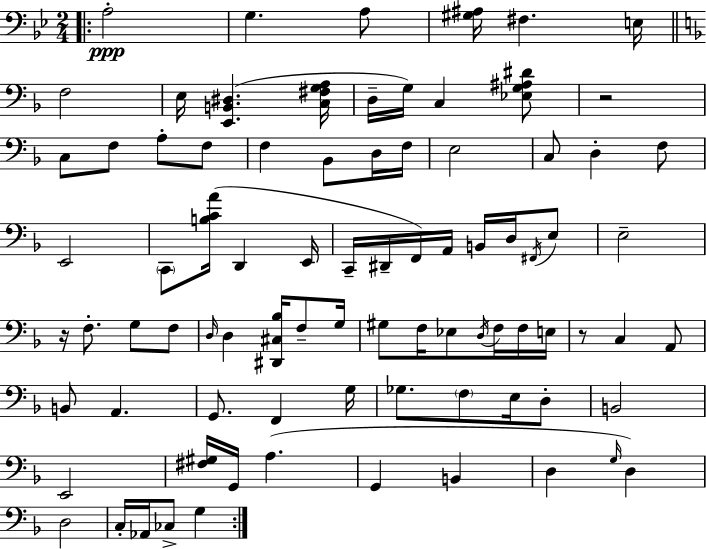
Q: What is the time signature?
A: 2/4